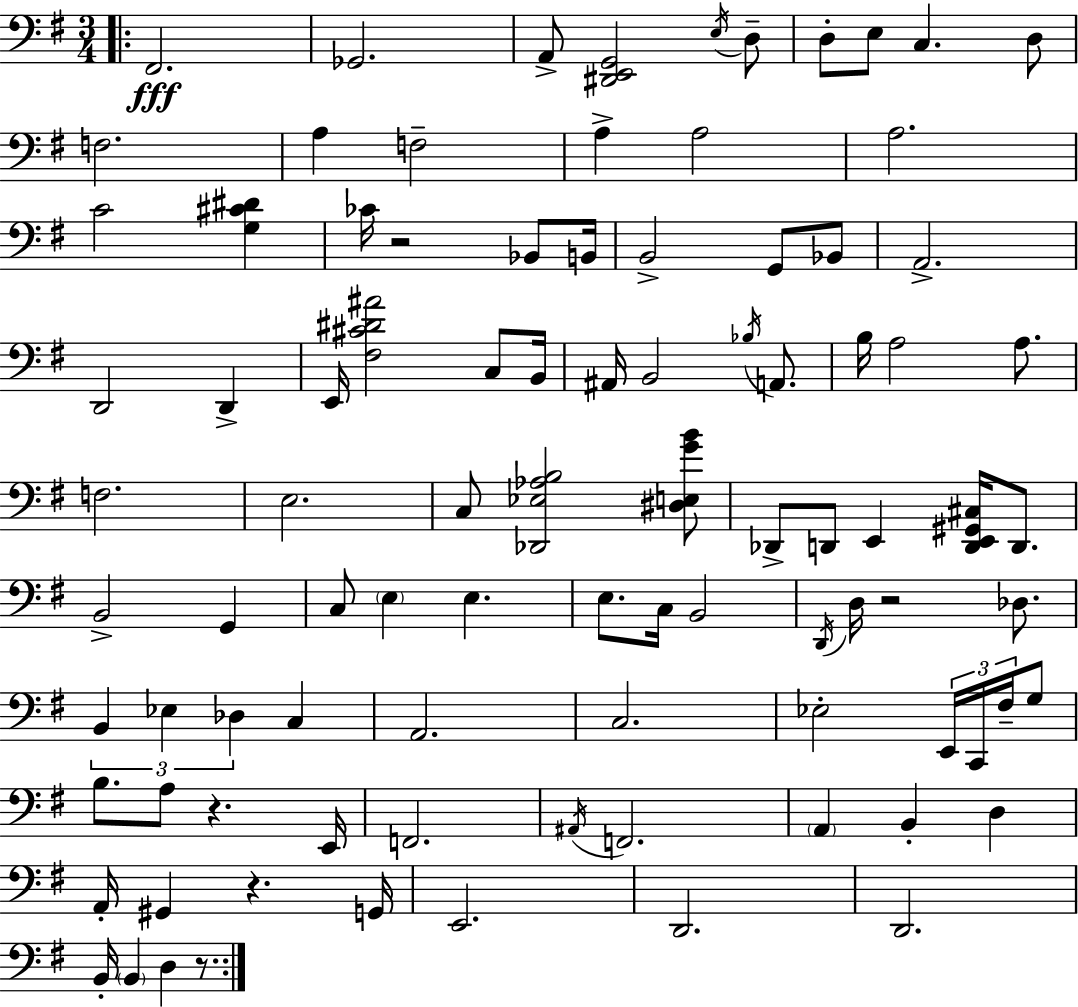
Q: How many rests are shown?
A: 5